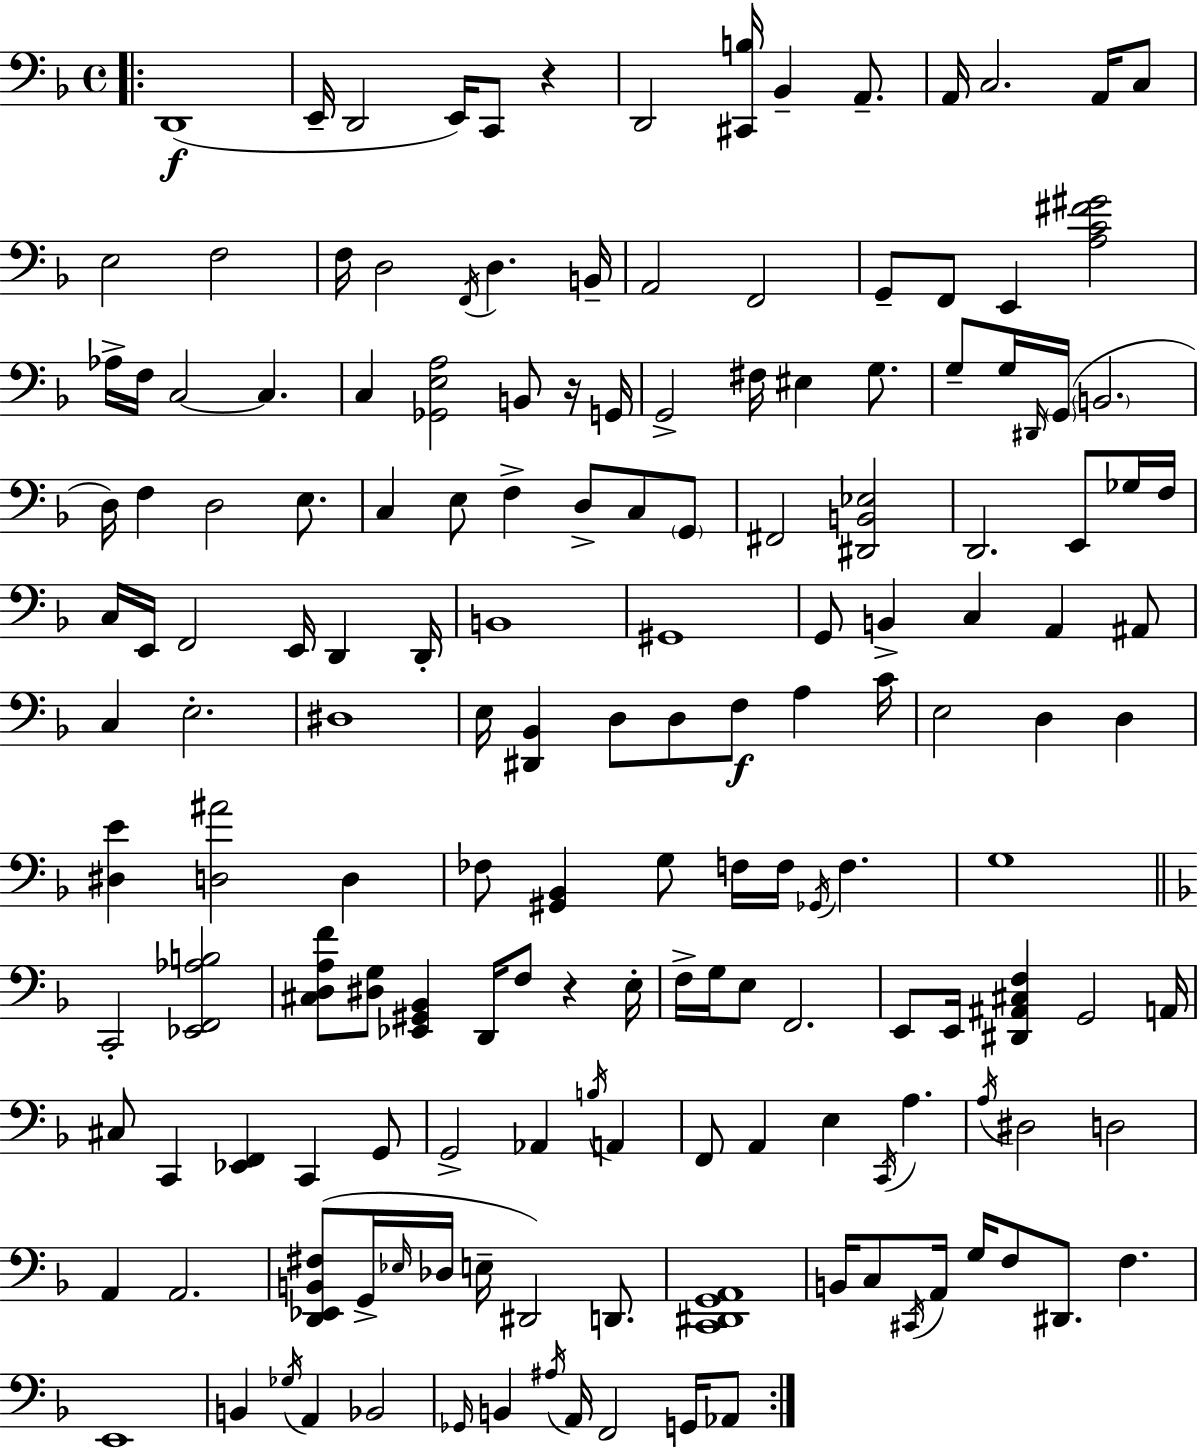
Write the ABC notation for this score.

X:1
T:
M:C
L:1/8
K:F clef=bass
|: (!f!D,,8 | !tenuto!E,,/2 D,,4 E,,/2) C,, z2 | D,,4 [^C,,=B,]/2 !tenuto!_B,,2 !tenuto!A,,3/2 | A,,/2 C,6 A,,/2 C, |
E,4 F,4 | F,/2 D,4 {/F,,/2} D,3 !tenuto!=B,,/2 | A,,4 F,,4 | !tenuto!G,, F,, E,,2 [A,C^F^G]4 |
!accent!_A,/2 F,/2 C,4- C,3 | C,2 [_G,,E,A,]4 =B,, z/2 =G,,/2 | !accent!G,,4 ^F,/2 ^E,2 G,3/2 | !tenuto!G, G,/2 {^D,,/2} (G,,/2 =B,,6 |
D,/2) F,2 D,4 E,3/2 | C,2 E, !accent!F,2 !accent!D, C, G,, | ^F,,4 [^D,,=B,,_E,]4 | D,,6 E,, _G,/2 F,/2 |
C,/2 E,,/2 F,,4 E,,/2 D,,2 .D,,/2 | =B,,8 | ^G,,8 | G,, !accent!=B,,2 C,2 A,,2 ^A,, |
C,2 .E,6 | ^D,8 | E,/2 [^D,,B,,]2 =D, =D, !f!F, A,2 C/2 | E,4 D,2 D,2 |
[^D,E]2 [=D,^A]4 =D,2 | _F, [^G,,B,,]2 =G, =F,/2 =F,/2 {/_G,,/2} =F,3 | G,8 ||
K:Dm clef=bass
.C,,4 [_E,,F,,_A,=B,]4 | [^C,D,A,F] [^D,G,] [_E,,^G,,B,,]2 =D,,/2 F, z2 .=E,/2 | !accent!F,/2 G,/2 E, F,,6 | E,, E,,/2 [^D,,^A,,^C,F,]2 G,,4 =A,,/2 |
^C, =C,,2 [_E,,F,,]2 =C,,2 G,, | !accent!G,,4 _A,,2 {/=B,/2} =A,,2 | F,, A,,2 E,2 {/C,,/2} A,3 | {/A,/2} ^D,4 =D,4 |
A,,2 A,,6 | ([D,,_E,,=B,,^F,] !accent!G,,/2 {_E,/2} _D,/2 !tenuto!=E,/2 ^D,,4) =D,,3/2 | [C,,^D,,G,,A,,]8 | =B,,/2 C, {/^C,,/2} A,,/2 G,/2 F, ^D,,3/2 F,3 |
E,,8 | =B,,2 {/_G,/2} A,,2 _B,,4 | {_G,,/2} =B,,2 {/^A,/2} =A,,/2 F,,4 =G,,/2 _A,, :|